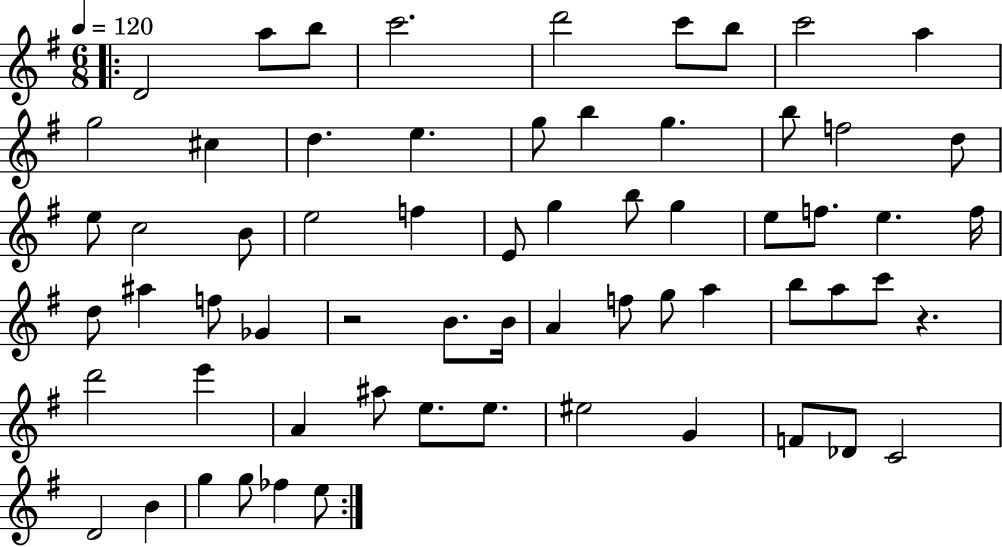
X:1
T:
M:6/8
L:1/8
Q:1/4=120
K:G
|: D4 a b | c'6 | d'4 c' b | c'4 a2 |
g4 ^c2 | d3 e3 | g b2 g3 | b =f4 d |
e c4 B | e4 =f2 | E g2 b g2 | e =f3/2 e3 =f/2 |
d ^a2 =f _G2 | z4 B3/2 B/2 | A2 =f g a2 | b a c' z3 |
d'4 e'2 | A2 ^a e3/2 e3/2 | ^e4 G2 | =F _D C4 |
D4 B2 | g2 g _f2 e :|